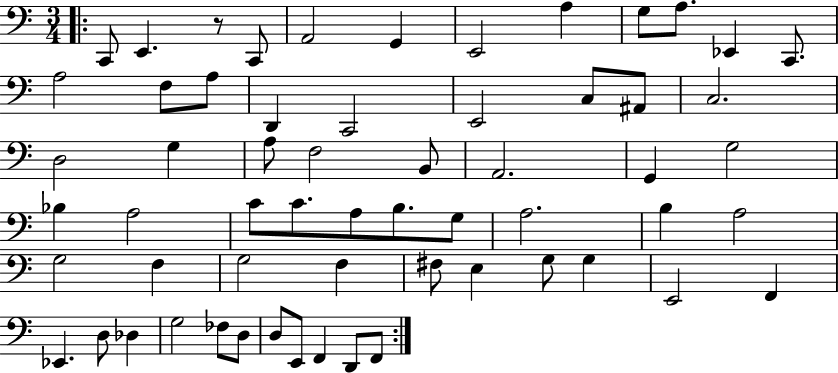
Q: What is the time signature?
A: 3/4